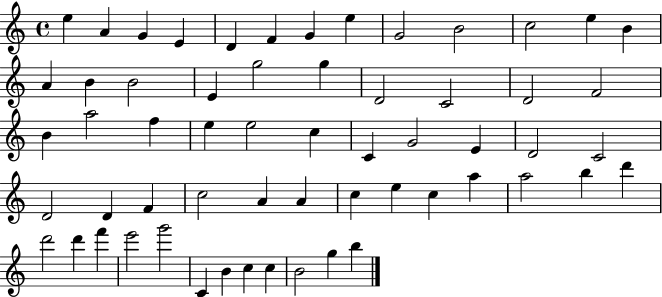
{
  \clef treble
  \time 4/4
  \defaultTimeSignature
  \key c \major
  e''4 a'4 g'4 e'4 | d'4 f'4 g'4 e''4 | g'2 b'2 | c''2 e''4 b'4 | \break a'4 b'4 b'2 | e'4 g''2 g''4 | d'2 c'2 | d'2 f'2 | \break b'4 a''2 f''4 | e''4 e''2 c''4 | c'4 g'2 e'4 | d'2 c'2 | \break d'2 d'4 f'4 | c''2 a'4 a'4 | c''4 e''4 c''4 a''4 | a''2 b''4 d'''4 | \break d'''2 d'''4 f'''4 | e'''2 g'''2 | c'4 b'4 c''4 c''4 | b'2 g''4 b''4 | \break \bar "|."
}